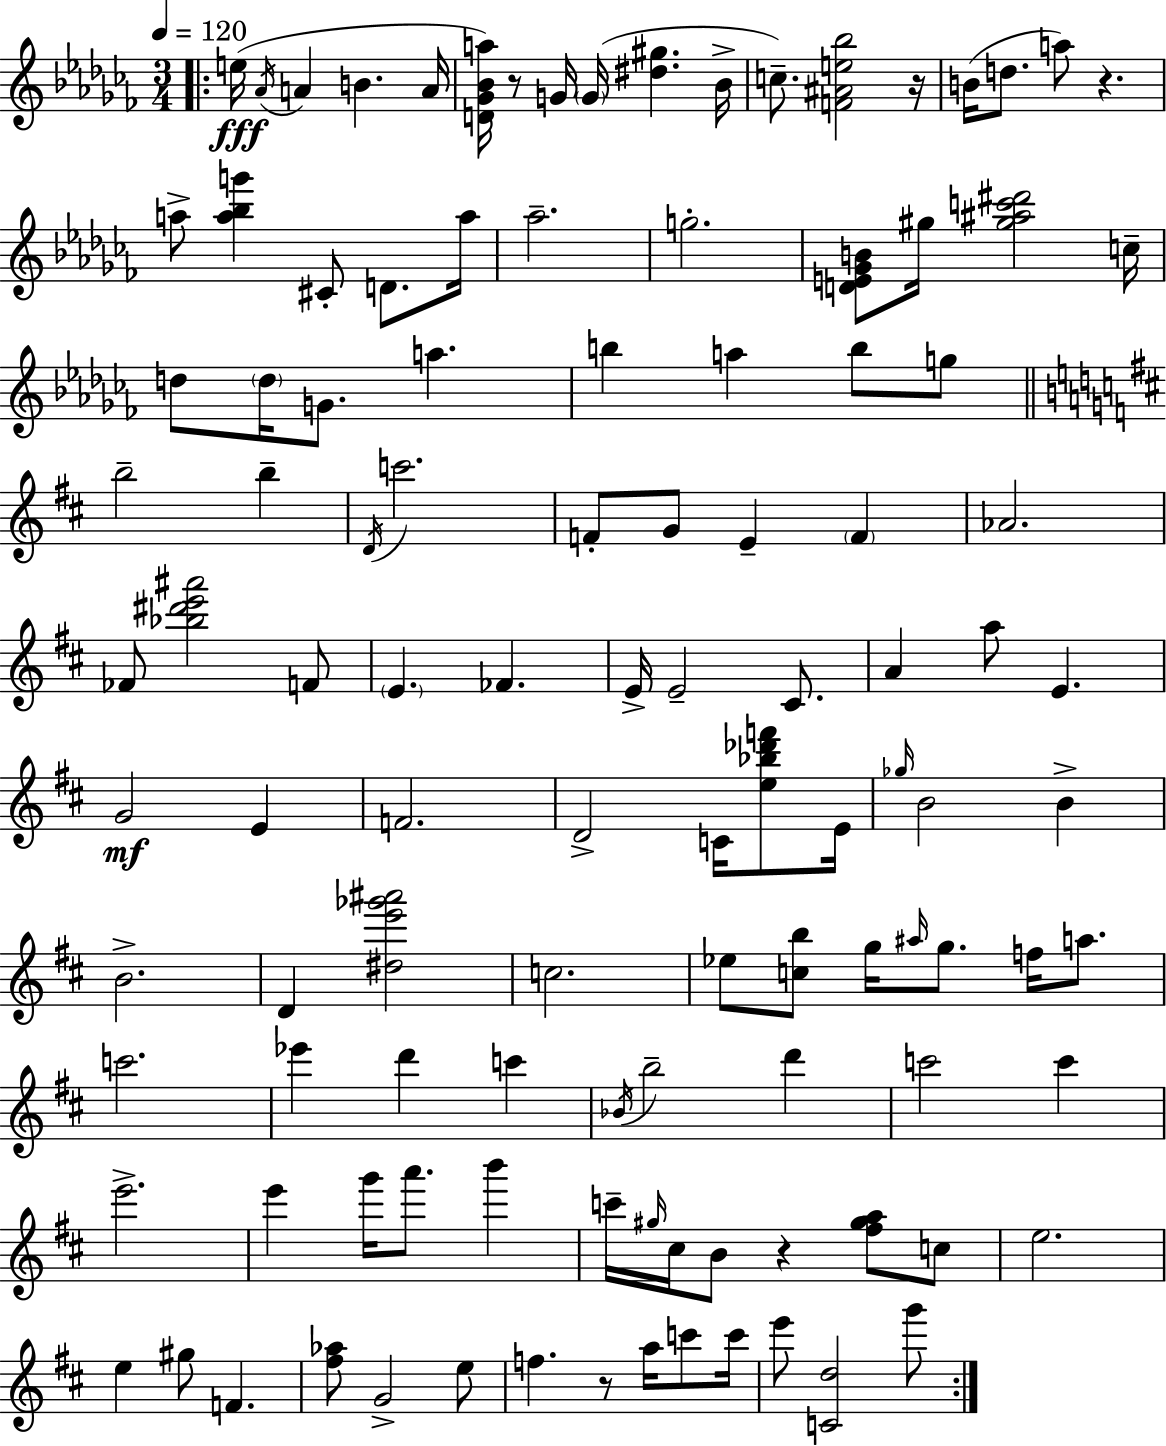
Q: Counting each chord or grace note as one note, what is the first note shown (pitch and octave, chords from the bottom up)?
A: E5